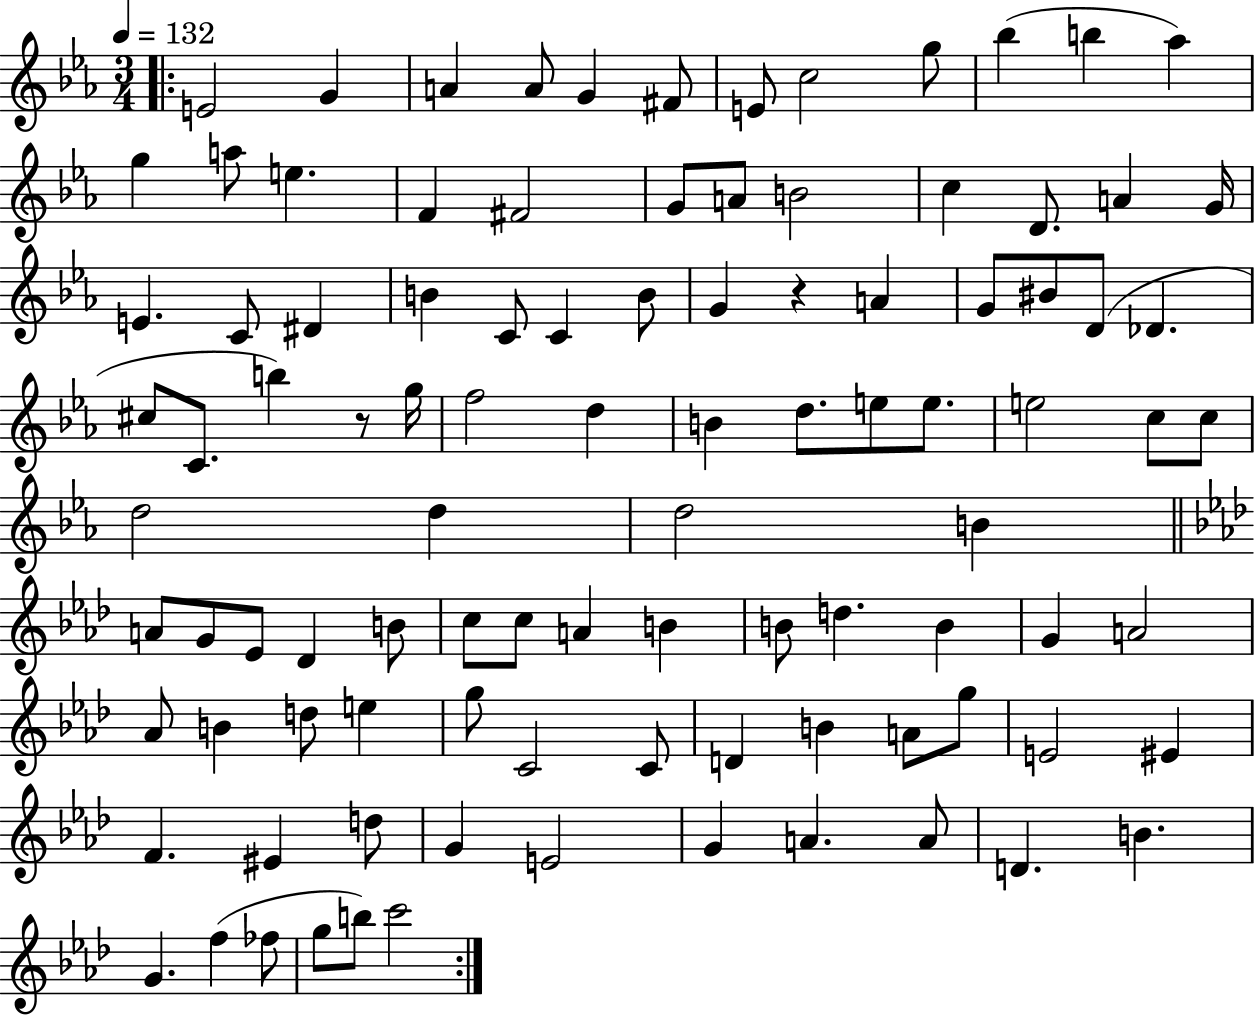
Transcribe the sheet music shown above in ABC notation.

X:1
T:
M:3/4
L:1/8
Q:1/4=132
K:Eb
|: =E4 G2 | =A2 =A G2 ^F | =E c4 g | (b2 =b2 a2) |
g2 =a =e3 | F2 ^F4 | G =A =B4 | c2 D3/2 =A2 G/2 |
=E3 C ^D2 | =B2 C C2 =B | G2 z2 =A2 | G ^B (D _D3 |
^c =C3/2 =b2) z g/2 | f4 d2 | =B2 d3/2 =e =e3/2 | =e4 c c |
d4 d2 | d4 =B2 ||
K:Fm
=A G E D2 =B | c c =A2 =B2 | =B =d3 =B2 | G2 =A4 |
A =B2 =d =e2 | g C4 C | =D2 =B2 =A g | =E4 ^E2 |
F3 ^E2 =d | G2 =E4 | G2 =A3 =A | =D3 =B3 |
G3 (f2 _f | g =b) c'4 :|